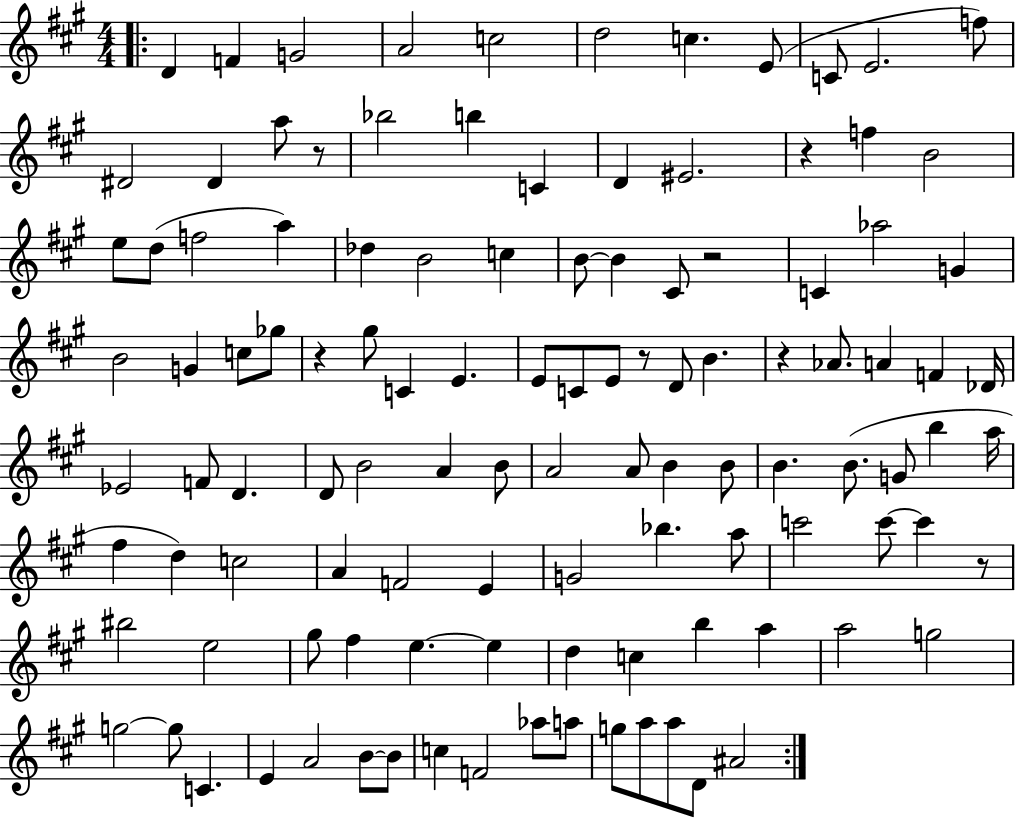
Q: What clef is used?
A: treble